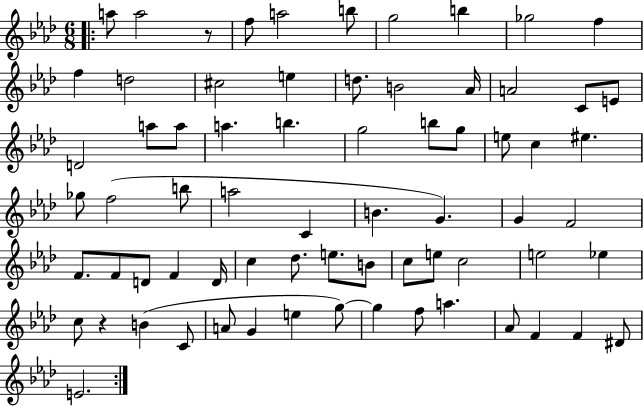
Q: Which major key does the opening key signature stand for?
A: Ab major